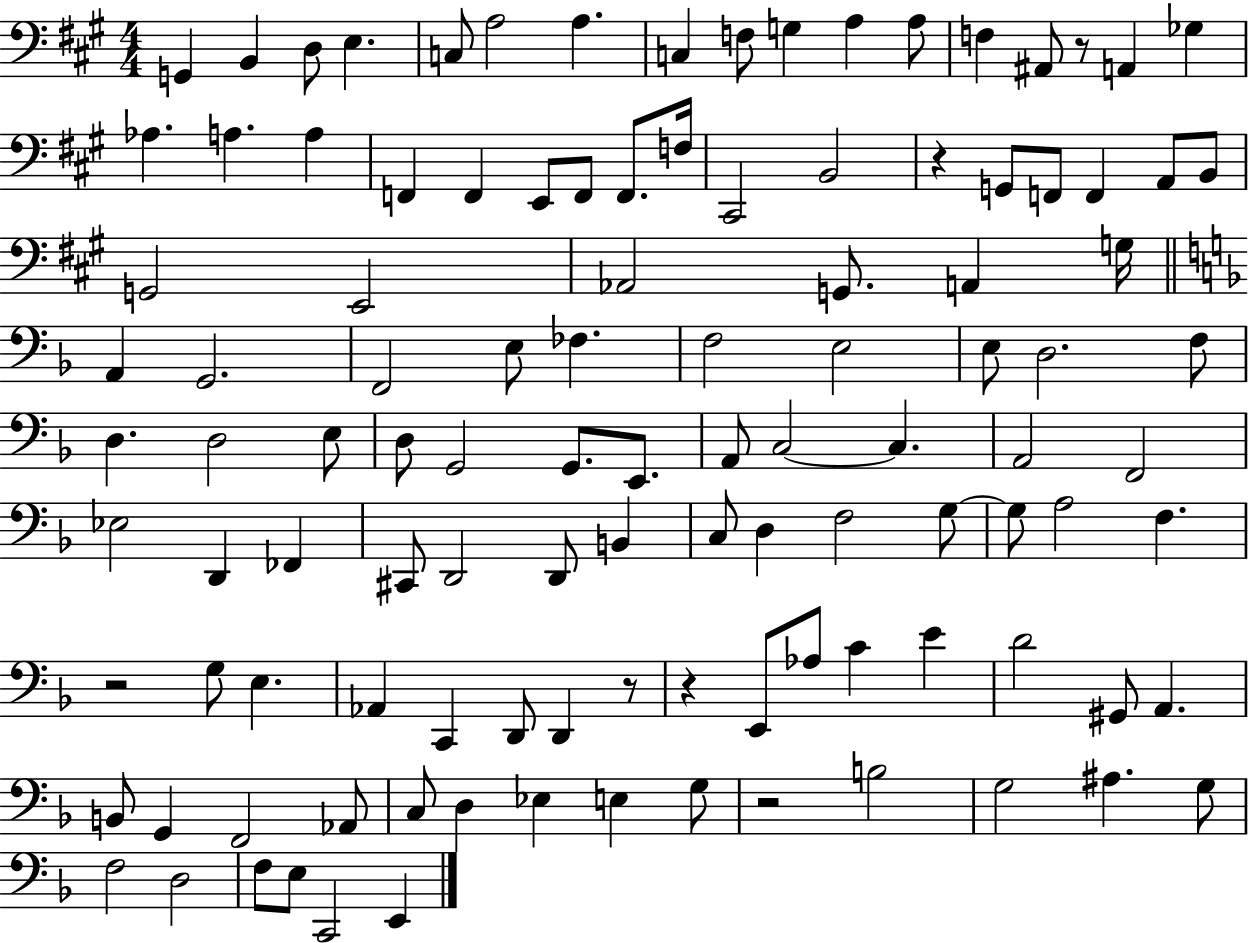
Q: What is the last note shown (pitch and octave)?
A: E2